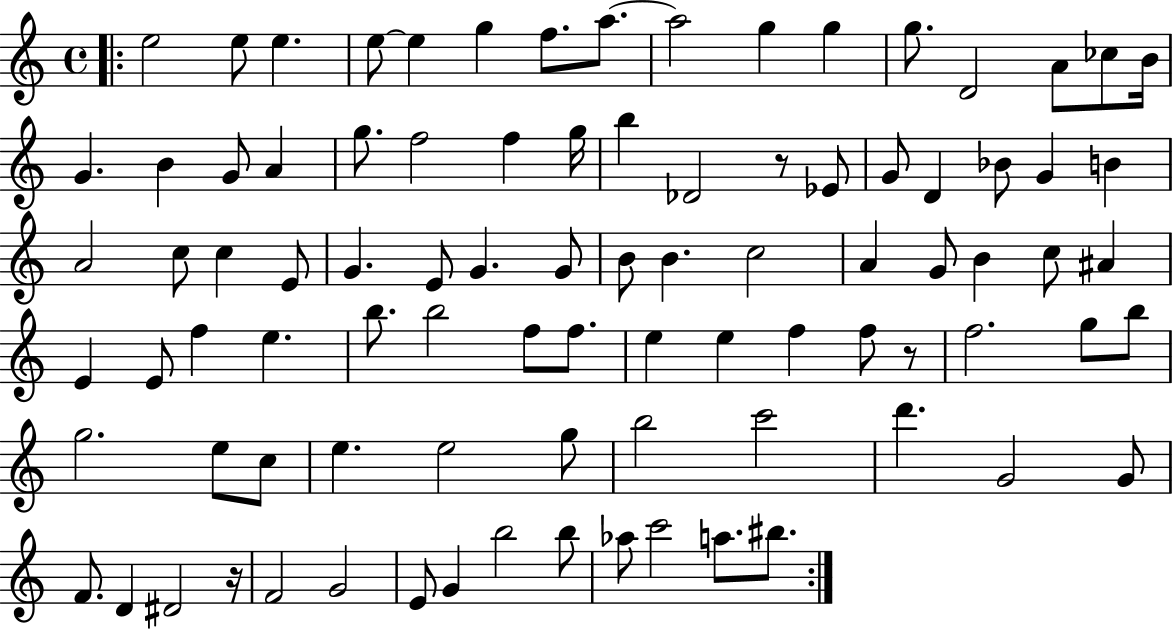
{
  \clef treble
  \time 4/4
  \defaultTimeSignature
  \key c \major
  \repeat volta 2 { \bar ".|:" e''2 e''8 e''4. | e''8~ e''4 g''4 f''8. a''8.~ | a''2 g''4 g''4 | g''8. d'2 a'8 ces''8 b'16 | \break g'4. b'4 g'8 a'4 | g''8. f''2 f''4 g''16 | b''4 des'2 r8 ees'8 | g'8 d'4 bes'8 g'4 b'4 | \break a'2 c''8 c''4 e'8 | g'4. e'8 g'4. g'8 | b'8 b'4. c''2 | a'4 g'8 b'4 c''8 ais'4 | \break e'4 e'8 f''4 e''4. | b''8. b''2 f''8 f''8. | e''4 e''4 f''4 f''8 r8 | f''2. g''8 b''8 | \break g''2. e''8 c''8 | e''4. e''2 g''8 | b''2 c'''2 | d'''4. g'2 g'8 | \break f'8. d'4 dis'2 r16 | f'2 g'2 | e'8 g'4 b''2 b''8 | aes''8 c'''2 a''8. bis''8. | \break }
}